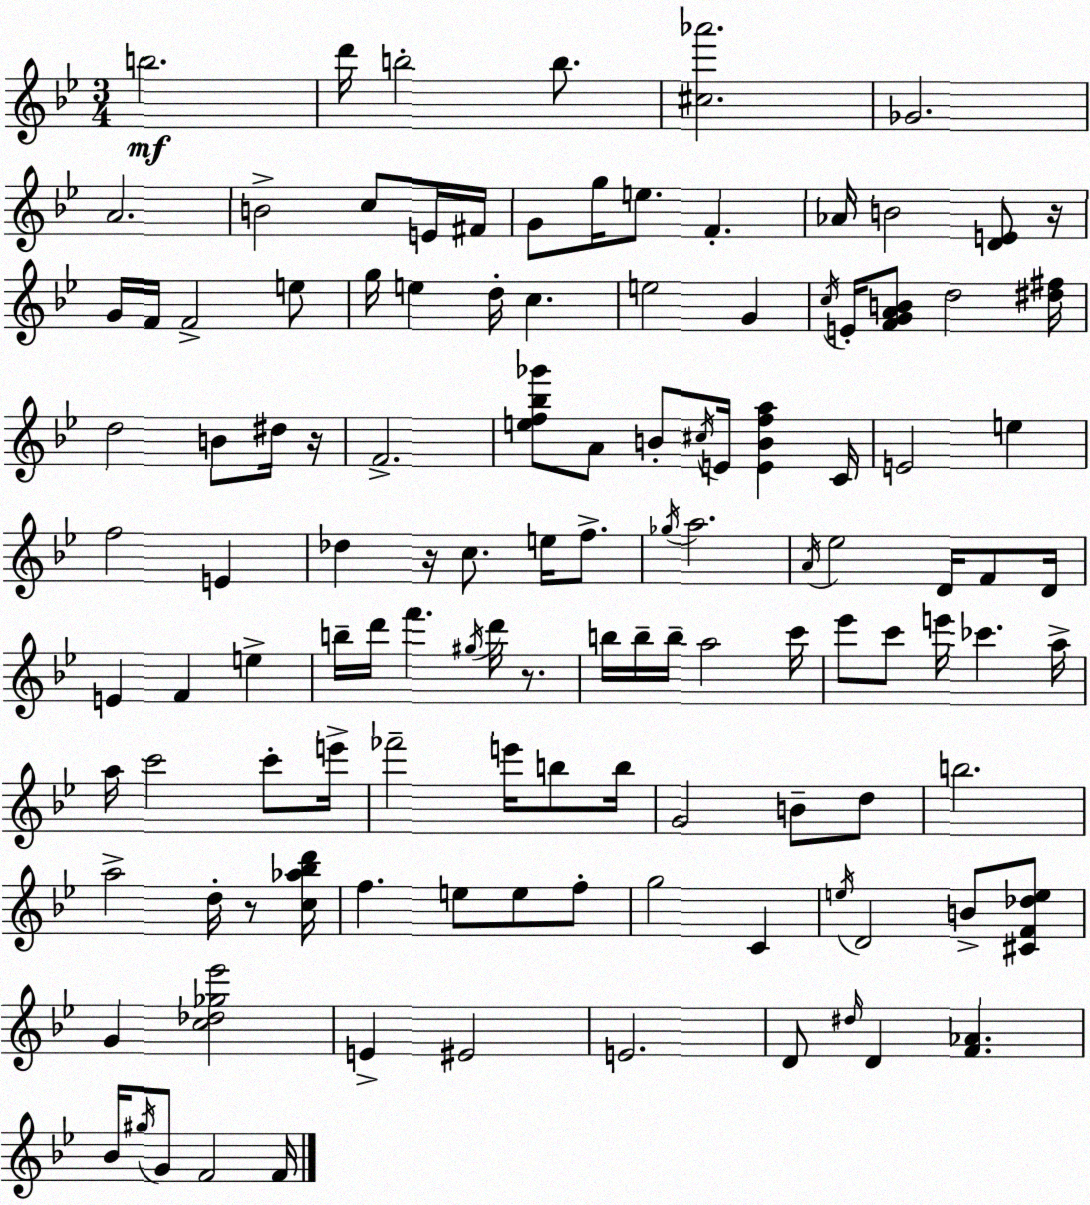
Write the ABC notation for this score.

X:1
T:
M:3/4
L:1/8
K:Bb
!mf!=b6 | d'/2 .=b4 =b3/2 | [^c_a']6 | _G6 |
A6 | !accent!=B4 c =E/2 ^F/2 | G g/2 =e3/2 .F3 | _A/2 =B4 [D=E] z/2 |
G/2 F/2 !accent!F4 =e | g/2 =e2 .d/2 c3 | =e4 G2 | {/c/2} .=E/2 [FGA=B] d4 [^d^f]/2 |
d4 =B ^d/2 z/2 | !accent!F6 | [=efb_g'] A .=B {/^c/2} =E/2 [=E=Bfa]2 =C/2 | =E4 =e2 |
f4 =E2 | _d2 z/2 c3/2 =e/2 !accent!f3/2 | {/_g/2} a6 | {/A/2} e4 D/2 F D/2 |
=E2 F2 !accent!=e2 | !tenuto!=b/2 d'/2 f'3 {/^g/2} d'/2 z3/2 | =b/2 !tenuto!=b/2 !tenuto!=b/2 a4 c'/2 | e' c' =e'/2 _c'3 !accent!a/2 |
a/2 c'4 .c' !accent!=e'/2 | !tenuto!_f'4 =e'/2 =b =b/2 | G4 !tenuto!=B d | =b6 |
!accent!a4 .d/2 z [c_abd']/2 | f3 =e =e .f | g4 C2 | {/=e/2} D4 !accent!=B [^CF_d=e] |
G2 [c_d_ge']4 | !accent!=E2 ^E4 | =E6 | D {^d/2} =D2 [F_A]3 |
B/2 {/^g/2} =G F4 F/2 |]